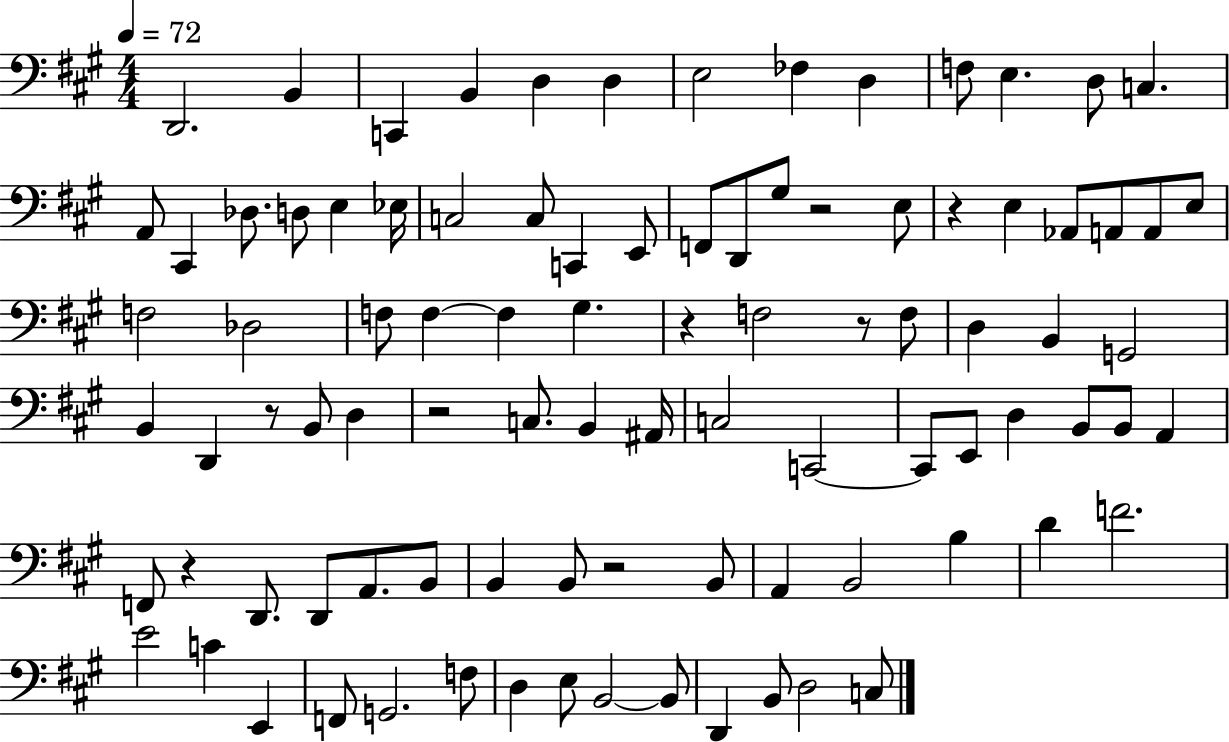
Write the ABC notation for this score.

X:1
T:
M:4/4
L:1/8
Q:1/4=72
K:A clef=bass
D,,6 B,,2 | =C,,2 B,,2 D,2 D,2 | E,4 _F,2 D,2 | =F, E,3 D, =C,3 |
A,, C,,2 _D,3/2 =D, E,2 _E,/2 | =C,4 =C, =C,,2 E,, | =F,, D,, G, z4 E, | z2 E,2 _A,, =A,, =A,, E, |
=F,4 _D,4 | =F, =F,2- =F,2 G,3 | z2 =F,4 z =F, | D,2 B,,2 =G,,4 |
B,,2 D,,2 z B,, D,2 | z4 =C,3/2 B,,2 ^A,,/2 | =C,4 =C,,4- | =C,, E,, D,2 B,, B,, A,,2 |
=F,, z2 D,,3/2 D,, A,,3/2 B,, | B,,2 B,, z4 B,, | A,,2 B,,4 B,2 | D2 =F6 |
E4 =C2 E,,2 | =F,, =G,,6 =F, | D,2 E, B,,4- B,, | D,,2 B,, D,4 =C, |]